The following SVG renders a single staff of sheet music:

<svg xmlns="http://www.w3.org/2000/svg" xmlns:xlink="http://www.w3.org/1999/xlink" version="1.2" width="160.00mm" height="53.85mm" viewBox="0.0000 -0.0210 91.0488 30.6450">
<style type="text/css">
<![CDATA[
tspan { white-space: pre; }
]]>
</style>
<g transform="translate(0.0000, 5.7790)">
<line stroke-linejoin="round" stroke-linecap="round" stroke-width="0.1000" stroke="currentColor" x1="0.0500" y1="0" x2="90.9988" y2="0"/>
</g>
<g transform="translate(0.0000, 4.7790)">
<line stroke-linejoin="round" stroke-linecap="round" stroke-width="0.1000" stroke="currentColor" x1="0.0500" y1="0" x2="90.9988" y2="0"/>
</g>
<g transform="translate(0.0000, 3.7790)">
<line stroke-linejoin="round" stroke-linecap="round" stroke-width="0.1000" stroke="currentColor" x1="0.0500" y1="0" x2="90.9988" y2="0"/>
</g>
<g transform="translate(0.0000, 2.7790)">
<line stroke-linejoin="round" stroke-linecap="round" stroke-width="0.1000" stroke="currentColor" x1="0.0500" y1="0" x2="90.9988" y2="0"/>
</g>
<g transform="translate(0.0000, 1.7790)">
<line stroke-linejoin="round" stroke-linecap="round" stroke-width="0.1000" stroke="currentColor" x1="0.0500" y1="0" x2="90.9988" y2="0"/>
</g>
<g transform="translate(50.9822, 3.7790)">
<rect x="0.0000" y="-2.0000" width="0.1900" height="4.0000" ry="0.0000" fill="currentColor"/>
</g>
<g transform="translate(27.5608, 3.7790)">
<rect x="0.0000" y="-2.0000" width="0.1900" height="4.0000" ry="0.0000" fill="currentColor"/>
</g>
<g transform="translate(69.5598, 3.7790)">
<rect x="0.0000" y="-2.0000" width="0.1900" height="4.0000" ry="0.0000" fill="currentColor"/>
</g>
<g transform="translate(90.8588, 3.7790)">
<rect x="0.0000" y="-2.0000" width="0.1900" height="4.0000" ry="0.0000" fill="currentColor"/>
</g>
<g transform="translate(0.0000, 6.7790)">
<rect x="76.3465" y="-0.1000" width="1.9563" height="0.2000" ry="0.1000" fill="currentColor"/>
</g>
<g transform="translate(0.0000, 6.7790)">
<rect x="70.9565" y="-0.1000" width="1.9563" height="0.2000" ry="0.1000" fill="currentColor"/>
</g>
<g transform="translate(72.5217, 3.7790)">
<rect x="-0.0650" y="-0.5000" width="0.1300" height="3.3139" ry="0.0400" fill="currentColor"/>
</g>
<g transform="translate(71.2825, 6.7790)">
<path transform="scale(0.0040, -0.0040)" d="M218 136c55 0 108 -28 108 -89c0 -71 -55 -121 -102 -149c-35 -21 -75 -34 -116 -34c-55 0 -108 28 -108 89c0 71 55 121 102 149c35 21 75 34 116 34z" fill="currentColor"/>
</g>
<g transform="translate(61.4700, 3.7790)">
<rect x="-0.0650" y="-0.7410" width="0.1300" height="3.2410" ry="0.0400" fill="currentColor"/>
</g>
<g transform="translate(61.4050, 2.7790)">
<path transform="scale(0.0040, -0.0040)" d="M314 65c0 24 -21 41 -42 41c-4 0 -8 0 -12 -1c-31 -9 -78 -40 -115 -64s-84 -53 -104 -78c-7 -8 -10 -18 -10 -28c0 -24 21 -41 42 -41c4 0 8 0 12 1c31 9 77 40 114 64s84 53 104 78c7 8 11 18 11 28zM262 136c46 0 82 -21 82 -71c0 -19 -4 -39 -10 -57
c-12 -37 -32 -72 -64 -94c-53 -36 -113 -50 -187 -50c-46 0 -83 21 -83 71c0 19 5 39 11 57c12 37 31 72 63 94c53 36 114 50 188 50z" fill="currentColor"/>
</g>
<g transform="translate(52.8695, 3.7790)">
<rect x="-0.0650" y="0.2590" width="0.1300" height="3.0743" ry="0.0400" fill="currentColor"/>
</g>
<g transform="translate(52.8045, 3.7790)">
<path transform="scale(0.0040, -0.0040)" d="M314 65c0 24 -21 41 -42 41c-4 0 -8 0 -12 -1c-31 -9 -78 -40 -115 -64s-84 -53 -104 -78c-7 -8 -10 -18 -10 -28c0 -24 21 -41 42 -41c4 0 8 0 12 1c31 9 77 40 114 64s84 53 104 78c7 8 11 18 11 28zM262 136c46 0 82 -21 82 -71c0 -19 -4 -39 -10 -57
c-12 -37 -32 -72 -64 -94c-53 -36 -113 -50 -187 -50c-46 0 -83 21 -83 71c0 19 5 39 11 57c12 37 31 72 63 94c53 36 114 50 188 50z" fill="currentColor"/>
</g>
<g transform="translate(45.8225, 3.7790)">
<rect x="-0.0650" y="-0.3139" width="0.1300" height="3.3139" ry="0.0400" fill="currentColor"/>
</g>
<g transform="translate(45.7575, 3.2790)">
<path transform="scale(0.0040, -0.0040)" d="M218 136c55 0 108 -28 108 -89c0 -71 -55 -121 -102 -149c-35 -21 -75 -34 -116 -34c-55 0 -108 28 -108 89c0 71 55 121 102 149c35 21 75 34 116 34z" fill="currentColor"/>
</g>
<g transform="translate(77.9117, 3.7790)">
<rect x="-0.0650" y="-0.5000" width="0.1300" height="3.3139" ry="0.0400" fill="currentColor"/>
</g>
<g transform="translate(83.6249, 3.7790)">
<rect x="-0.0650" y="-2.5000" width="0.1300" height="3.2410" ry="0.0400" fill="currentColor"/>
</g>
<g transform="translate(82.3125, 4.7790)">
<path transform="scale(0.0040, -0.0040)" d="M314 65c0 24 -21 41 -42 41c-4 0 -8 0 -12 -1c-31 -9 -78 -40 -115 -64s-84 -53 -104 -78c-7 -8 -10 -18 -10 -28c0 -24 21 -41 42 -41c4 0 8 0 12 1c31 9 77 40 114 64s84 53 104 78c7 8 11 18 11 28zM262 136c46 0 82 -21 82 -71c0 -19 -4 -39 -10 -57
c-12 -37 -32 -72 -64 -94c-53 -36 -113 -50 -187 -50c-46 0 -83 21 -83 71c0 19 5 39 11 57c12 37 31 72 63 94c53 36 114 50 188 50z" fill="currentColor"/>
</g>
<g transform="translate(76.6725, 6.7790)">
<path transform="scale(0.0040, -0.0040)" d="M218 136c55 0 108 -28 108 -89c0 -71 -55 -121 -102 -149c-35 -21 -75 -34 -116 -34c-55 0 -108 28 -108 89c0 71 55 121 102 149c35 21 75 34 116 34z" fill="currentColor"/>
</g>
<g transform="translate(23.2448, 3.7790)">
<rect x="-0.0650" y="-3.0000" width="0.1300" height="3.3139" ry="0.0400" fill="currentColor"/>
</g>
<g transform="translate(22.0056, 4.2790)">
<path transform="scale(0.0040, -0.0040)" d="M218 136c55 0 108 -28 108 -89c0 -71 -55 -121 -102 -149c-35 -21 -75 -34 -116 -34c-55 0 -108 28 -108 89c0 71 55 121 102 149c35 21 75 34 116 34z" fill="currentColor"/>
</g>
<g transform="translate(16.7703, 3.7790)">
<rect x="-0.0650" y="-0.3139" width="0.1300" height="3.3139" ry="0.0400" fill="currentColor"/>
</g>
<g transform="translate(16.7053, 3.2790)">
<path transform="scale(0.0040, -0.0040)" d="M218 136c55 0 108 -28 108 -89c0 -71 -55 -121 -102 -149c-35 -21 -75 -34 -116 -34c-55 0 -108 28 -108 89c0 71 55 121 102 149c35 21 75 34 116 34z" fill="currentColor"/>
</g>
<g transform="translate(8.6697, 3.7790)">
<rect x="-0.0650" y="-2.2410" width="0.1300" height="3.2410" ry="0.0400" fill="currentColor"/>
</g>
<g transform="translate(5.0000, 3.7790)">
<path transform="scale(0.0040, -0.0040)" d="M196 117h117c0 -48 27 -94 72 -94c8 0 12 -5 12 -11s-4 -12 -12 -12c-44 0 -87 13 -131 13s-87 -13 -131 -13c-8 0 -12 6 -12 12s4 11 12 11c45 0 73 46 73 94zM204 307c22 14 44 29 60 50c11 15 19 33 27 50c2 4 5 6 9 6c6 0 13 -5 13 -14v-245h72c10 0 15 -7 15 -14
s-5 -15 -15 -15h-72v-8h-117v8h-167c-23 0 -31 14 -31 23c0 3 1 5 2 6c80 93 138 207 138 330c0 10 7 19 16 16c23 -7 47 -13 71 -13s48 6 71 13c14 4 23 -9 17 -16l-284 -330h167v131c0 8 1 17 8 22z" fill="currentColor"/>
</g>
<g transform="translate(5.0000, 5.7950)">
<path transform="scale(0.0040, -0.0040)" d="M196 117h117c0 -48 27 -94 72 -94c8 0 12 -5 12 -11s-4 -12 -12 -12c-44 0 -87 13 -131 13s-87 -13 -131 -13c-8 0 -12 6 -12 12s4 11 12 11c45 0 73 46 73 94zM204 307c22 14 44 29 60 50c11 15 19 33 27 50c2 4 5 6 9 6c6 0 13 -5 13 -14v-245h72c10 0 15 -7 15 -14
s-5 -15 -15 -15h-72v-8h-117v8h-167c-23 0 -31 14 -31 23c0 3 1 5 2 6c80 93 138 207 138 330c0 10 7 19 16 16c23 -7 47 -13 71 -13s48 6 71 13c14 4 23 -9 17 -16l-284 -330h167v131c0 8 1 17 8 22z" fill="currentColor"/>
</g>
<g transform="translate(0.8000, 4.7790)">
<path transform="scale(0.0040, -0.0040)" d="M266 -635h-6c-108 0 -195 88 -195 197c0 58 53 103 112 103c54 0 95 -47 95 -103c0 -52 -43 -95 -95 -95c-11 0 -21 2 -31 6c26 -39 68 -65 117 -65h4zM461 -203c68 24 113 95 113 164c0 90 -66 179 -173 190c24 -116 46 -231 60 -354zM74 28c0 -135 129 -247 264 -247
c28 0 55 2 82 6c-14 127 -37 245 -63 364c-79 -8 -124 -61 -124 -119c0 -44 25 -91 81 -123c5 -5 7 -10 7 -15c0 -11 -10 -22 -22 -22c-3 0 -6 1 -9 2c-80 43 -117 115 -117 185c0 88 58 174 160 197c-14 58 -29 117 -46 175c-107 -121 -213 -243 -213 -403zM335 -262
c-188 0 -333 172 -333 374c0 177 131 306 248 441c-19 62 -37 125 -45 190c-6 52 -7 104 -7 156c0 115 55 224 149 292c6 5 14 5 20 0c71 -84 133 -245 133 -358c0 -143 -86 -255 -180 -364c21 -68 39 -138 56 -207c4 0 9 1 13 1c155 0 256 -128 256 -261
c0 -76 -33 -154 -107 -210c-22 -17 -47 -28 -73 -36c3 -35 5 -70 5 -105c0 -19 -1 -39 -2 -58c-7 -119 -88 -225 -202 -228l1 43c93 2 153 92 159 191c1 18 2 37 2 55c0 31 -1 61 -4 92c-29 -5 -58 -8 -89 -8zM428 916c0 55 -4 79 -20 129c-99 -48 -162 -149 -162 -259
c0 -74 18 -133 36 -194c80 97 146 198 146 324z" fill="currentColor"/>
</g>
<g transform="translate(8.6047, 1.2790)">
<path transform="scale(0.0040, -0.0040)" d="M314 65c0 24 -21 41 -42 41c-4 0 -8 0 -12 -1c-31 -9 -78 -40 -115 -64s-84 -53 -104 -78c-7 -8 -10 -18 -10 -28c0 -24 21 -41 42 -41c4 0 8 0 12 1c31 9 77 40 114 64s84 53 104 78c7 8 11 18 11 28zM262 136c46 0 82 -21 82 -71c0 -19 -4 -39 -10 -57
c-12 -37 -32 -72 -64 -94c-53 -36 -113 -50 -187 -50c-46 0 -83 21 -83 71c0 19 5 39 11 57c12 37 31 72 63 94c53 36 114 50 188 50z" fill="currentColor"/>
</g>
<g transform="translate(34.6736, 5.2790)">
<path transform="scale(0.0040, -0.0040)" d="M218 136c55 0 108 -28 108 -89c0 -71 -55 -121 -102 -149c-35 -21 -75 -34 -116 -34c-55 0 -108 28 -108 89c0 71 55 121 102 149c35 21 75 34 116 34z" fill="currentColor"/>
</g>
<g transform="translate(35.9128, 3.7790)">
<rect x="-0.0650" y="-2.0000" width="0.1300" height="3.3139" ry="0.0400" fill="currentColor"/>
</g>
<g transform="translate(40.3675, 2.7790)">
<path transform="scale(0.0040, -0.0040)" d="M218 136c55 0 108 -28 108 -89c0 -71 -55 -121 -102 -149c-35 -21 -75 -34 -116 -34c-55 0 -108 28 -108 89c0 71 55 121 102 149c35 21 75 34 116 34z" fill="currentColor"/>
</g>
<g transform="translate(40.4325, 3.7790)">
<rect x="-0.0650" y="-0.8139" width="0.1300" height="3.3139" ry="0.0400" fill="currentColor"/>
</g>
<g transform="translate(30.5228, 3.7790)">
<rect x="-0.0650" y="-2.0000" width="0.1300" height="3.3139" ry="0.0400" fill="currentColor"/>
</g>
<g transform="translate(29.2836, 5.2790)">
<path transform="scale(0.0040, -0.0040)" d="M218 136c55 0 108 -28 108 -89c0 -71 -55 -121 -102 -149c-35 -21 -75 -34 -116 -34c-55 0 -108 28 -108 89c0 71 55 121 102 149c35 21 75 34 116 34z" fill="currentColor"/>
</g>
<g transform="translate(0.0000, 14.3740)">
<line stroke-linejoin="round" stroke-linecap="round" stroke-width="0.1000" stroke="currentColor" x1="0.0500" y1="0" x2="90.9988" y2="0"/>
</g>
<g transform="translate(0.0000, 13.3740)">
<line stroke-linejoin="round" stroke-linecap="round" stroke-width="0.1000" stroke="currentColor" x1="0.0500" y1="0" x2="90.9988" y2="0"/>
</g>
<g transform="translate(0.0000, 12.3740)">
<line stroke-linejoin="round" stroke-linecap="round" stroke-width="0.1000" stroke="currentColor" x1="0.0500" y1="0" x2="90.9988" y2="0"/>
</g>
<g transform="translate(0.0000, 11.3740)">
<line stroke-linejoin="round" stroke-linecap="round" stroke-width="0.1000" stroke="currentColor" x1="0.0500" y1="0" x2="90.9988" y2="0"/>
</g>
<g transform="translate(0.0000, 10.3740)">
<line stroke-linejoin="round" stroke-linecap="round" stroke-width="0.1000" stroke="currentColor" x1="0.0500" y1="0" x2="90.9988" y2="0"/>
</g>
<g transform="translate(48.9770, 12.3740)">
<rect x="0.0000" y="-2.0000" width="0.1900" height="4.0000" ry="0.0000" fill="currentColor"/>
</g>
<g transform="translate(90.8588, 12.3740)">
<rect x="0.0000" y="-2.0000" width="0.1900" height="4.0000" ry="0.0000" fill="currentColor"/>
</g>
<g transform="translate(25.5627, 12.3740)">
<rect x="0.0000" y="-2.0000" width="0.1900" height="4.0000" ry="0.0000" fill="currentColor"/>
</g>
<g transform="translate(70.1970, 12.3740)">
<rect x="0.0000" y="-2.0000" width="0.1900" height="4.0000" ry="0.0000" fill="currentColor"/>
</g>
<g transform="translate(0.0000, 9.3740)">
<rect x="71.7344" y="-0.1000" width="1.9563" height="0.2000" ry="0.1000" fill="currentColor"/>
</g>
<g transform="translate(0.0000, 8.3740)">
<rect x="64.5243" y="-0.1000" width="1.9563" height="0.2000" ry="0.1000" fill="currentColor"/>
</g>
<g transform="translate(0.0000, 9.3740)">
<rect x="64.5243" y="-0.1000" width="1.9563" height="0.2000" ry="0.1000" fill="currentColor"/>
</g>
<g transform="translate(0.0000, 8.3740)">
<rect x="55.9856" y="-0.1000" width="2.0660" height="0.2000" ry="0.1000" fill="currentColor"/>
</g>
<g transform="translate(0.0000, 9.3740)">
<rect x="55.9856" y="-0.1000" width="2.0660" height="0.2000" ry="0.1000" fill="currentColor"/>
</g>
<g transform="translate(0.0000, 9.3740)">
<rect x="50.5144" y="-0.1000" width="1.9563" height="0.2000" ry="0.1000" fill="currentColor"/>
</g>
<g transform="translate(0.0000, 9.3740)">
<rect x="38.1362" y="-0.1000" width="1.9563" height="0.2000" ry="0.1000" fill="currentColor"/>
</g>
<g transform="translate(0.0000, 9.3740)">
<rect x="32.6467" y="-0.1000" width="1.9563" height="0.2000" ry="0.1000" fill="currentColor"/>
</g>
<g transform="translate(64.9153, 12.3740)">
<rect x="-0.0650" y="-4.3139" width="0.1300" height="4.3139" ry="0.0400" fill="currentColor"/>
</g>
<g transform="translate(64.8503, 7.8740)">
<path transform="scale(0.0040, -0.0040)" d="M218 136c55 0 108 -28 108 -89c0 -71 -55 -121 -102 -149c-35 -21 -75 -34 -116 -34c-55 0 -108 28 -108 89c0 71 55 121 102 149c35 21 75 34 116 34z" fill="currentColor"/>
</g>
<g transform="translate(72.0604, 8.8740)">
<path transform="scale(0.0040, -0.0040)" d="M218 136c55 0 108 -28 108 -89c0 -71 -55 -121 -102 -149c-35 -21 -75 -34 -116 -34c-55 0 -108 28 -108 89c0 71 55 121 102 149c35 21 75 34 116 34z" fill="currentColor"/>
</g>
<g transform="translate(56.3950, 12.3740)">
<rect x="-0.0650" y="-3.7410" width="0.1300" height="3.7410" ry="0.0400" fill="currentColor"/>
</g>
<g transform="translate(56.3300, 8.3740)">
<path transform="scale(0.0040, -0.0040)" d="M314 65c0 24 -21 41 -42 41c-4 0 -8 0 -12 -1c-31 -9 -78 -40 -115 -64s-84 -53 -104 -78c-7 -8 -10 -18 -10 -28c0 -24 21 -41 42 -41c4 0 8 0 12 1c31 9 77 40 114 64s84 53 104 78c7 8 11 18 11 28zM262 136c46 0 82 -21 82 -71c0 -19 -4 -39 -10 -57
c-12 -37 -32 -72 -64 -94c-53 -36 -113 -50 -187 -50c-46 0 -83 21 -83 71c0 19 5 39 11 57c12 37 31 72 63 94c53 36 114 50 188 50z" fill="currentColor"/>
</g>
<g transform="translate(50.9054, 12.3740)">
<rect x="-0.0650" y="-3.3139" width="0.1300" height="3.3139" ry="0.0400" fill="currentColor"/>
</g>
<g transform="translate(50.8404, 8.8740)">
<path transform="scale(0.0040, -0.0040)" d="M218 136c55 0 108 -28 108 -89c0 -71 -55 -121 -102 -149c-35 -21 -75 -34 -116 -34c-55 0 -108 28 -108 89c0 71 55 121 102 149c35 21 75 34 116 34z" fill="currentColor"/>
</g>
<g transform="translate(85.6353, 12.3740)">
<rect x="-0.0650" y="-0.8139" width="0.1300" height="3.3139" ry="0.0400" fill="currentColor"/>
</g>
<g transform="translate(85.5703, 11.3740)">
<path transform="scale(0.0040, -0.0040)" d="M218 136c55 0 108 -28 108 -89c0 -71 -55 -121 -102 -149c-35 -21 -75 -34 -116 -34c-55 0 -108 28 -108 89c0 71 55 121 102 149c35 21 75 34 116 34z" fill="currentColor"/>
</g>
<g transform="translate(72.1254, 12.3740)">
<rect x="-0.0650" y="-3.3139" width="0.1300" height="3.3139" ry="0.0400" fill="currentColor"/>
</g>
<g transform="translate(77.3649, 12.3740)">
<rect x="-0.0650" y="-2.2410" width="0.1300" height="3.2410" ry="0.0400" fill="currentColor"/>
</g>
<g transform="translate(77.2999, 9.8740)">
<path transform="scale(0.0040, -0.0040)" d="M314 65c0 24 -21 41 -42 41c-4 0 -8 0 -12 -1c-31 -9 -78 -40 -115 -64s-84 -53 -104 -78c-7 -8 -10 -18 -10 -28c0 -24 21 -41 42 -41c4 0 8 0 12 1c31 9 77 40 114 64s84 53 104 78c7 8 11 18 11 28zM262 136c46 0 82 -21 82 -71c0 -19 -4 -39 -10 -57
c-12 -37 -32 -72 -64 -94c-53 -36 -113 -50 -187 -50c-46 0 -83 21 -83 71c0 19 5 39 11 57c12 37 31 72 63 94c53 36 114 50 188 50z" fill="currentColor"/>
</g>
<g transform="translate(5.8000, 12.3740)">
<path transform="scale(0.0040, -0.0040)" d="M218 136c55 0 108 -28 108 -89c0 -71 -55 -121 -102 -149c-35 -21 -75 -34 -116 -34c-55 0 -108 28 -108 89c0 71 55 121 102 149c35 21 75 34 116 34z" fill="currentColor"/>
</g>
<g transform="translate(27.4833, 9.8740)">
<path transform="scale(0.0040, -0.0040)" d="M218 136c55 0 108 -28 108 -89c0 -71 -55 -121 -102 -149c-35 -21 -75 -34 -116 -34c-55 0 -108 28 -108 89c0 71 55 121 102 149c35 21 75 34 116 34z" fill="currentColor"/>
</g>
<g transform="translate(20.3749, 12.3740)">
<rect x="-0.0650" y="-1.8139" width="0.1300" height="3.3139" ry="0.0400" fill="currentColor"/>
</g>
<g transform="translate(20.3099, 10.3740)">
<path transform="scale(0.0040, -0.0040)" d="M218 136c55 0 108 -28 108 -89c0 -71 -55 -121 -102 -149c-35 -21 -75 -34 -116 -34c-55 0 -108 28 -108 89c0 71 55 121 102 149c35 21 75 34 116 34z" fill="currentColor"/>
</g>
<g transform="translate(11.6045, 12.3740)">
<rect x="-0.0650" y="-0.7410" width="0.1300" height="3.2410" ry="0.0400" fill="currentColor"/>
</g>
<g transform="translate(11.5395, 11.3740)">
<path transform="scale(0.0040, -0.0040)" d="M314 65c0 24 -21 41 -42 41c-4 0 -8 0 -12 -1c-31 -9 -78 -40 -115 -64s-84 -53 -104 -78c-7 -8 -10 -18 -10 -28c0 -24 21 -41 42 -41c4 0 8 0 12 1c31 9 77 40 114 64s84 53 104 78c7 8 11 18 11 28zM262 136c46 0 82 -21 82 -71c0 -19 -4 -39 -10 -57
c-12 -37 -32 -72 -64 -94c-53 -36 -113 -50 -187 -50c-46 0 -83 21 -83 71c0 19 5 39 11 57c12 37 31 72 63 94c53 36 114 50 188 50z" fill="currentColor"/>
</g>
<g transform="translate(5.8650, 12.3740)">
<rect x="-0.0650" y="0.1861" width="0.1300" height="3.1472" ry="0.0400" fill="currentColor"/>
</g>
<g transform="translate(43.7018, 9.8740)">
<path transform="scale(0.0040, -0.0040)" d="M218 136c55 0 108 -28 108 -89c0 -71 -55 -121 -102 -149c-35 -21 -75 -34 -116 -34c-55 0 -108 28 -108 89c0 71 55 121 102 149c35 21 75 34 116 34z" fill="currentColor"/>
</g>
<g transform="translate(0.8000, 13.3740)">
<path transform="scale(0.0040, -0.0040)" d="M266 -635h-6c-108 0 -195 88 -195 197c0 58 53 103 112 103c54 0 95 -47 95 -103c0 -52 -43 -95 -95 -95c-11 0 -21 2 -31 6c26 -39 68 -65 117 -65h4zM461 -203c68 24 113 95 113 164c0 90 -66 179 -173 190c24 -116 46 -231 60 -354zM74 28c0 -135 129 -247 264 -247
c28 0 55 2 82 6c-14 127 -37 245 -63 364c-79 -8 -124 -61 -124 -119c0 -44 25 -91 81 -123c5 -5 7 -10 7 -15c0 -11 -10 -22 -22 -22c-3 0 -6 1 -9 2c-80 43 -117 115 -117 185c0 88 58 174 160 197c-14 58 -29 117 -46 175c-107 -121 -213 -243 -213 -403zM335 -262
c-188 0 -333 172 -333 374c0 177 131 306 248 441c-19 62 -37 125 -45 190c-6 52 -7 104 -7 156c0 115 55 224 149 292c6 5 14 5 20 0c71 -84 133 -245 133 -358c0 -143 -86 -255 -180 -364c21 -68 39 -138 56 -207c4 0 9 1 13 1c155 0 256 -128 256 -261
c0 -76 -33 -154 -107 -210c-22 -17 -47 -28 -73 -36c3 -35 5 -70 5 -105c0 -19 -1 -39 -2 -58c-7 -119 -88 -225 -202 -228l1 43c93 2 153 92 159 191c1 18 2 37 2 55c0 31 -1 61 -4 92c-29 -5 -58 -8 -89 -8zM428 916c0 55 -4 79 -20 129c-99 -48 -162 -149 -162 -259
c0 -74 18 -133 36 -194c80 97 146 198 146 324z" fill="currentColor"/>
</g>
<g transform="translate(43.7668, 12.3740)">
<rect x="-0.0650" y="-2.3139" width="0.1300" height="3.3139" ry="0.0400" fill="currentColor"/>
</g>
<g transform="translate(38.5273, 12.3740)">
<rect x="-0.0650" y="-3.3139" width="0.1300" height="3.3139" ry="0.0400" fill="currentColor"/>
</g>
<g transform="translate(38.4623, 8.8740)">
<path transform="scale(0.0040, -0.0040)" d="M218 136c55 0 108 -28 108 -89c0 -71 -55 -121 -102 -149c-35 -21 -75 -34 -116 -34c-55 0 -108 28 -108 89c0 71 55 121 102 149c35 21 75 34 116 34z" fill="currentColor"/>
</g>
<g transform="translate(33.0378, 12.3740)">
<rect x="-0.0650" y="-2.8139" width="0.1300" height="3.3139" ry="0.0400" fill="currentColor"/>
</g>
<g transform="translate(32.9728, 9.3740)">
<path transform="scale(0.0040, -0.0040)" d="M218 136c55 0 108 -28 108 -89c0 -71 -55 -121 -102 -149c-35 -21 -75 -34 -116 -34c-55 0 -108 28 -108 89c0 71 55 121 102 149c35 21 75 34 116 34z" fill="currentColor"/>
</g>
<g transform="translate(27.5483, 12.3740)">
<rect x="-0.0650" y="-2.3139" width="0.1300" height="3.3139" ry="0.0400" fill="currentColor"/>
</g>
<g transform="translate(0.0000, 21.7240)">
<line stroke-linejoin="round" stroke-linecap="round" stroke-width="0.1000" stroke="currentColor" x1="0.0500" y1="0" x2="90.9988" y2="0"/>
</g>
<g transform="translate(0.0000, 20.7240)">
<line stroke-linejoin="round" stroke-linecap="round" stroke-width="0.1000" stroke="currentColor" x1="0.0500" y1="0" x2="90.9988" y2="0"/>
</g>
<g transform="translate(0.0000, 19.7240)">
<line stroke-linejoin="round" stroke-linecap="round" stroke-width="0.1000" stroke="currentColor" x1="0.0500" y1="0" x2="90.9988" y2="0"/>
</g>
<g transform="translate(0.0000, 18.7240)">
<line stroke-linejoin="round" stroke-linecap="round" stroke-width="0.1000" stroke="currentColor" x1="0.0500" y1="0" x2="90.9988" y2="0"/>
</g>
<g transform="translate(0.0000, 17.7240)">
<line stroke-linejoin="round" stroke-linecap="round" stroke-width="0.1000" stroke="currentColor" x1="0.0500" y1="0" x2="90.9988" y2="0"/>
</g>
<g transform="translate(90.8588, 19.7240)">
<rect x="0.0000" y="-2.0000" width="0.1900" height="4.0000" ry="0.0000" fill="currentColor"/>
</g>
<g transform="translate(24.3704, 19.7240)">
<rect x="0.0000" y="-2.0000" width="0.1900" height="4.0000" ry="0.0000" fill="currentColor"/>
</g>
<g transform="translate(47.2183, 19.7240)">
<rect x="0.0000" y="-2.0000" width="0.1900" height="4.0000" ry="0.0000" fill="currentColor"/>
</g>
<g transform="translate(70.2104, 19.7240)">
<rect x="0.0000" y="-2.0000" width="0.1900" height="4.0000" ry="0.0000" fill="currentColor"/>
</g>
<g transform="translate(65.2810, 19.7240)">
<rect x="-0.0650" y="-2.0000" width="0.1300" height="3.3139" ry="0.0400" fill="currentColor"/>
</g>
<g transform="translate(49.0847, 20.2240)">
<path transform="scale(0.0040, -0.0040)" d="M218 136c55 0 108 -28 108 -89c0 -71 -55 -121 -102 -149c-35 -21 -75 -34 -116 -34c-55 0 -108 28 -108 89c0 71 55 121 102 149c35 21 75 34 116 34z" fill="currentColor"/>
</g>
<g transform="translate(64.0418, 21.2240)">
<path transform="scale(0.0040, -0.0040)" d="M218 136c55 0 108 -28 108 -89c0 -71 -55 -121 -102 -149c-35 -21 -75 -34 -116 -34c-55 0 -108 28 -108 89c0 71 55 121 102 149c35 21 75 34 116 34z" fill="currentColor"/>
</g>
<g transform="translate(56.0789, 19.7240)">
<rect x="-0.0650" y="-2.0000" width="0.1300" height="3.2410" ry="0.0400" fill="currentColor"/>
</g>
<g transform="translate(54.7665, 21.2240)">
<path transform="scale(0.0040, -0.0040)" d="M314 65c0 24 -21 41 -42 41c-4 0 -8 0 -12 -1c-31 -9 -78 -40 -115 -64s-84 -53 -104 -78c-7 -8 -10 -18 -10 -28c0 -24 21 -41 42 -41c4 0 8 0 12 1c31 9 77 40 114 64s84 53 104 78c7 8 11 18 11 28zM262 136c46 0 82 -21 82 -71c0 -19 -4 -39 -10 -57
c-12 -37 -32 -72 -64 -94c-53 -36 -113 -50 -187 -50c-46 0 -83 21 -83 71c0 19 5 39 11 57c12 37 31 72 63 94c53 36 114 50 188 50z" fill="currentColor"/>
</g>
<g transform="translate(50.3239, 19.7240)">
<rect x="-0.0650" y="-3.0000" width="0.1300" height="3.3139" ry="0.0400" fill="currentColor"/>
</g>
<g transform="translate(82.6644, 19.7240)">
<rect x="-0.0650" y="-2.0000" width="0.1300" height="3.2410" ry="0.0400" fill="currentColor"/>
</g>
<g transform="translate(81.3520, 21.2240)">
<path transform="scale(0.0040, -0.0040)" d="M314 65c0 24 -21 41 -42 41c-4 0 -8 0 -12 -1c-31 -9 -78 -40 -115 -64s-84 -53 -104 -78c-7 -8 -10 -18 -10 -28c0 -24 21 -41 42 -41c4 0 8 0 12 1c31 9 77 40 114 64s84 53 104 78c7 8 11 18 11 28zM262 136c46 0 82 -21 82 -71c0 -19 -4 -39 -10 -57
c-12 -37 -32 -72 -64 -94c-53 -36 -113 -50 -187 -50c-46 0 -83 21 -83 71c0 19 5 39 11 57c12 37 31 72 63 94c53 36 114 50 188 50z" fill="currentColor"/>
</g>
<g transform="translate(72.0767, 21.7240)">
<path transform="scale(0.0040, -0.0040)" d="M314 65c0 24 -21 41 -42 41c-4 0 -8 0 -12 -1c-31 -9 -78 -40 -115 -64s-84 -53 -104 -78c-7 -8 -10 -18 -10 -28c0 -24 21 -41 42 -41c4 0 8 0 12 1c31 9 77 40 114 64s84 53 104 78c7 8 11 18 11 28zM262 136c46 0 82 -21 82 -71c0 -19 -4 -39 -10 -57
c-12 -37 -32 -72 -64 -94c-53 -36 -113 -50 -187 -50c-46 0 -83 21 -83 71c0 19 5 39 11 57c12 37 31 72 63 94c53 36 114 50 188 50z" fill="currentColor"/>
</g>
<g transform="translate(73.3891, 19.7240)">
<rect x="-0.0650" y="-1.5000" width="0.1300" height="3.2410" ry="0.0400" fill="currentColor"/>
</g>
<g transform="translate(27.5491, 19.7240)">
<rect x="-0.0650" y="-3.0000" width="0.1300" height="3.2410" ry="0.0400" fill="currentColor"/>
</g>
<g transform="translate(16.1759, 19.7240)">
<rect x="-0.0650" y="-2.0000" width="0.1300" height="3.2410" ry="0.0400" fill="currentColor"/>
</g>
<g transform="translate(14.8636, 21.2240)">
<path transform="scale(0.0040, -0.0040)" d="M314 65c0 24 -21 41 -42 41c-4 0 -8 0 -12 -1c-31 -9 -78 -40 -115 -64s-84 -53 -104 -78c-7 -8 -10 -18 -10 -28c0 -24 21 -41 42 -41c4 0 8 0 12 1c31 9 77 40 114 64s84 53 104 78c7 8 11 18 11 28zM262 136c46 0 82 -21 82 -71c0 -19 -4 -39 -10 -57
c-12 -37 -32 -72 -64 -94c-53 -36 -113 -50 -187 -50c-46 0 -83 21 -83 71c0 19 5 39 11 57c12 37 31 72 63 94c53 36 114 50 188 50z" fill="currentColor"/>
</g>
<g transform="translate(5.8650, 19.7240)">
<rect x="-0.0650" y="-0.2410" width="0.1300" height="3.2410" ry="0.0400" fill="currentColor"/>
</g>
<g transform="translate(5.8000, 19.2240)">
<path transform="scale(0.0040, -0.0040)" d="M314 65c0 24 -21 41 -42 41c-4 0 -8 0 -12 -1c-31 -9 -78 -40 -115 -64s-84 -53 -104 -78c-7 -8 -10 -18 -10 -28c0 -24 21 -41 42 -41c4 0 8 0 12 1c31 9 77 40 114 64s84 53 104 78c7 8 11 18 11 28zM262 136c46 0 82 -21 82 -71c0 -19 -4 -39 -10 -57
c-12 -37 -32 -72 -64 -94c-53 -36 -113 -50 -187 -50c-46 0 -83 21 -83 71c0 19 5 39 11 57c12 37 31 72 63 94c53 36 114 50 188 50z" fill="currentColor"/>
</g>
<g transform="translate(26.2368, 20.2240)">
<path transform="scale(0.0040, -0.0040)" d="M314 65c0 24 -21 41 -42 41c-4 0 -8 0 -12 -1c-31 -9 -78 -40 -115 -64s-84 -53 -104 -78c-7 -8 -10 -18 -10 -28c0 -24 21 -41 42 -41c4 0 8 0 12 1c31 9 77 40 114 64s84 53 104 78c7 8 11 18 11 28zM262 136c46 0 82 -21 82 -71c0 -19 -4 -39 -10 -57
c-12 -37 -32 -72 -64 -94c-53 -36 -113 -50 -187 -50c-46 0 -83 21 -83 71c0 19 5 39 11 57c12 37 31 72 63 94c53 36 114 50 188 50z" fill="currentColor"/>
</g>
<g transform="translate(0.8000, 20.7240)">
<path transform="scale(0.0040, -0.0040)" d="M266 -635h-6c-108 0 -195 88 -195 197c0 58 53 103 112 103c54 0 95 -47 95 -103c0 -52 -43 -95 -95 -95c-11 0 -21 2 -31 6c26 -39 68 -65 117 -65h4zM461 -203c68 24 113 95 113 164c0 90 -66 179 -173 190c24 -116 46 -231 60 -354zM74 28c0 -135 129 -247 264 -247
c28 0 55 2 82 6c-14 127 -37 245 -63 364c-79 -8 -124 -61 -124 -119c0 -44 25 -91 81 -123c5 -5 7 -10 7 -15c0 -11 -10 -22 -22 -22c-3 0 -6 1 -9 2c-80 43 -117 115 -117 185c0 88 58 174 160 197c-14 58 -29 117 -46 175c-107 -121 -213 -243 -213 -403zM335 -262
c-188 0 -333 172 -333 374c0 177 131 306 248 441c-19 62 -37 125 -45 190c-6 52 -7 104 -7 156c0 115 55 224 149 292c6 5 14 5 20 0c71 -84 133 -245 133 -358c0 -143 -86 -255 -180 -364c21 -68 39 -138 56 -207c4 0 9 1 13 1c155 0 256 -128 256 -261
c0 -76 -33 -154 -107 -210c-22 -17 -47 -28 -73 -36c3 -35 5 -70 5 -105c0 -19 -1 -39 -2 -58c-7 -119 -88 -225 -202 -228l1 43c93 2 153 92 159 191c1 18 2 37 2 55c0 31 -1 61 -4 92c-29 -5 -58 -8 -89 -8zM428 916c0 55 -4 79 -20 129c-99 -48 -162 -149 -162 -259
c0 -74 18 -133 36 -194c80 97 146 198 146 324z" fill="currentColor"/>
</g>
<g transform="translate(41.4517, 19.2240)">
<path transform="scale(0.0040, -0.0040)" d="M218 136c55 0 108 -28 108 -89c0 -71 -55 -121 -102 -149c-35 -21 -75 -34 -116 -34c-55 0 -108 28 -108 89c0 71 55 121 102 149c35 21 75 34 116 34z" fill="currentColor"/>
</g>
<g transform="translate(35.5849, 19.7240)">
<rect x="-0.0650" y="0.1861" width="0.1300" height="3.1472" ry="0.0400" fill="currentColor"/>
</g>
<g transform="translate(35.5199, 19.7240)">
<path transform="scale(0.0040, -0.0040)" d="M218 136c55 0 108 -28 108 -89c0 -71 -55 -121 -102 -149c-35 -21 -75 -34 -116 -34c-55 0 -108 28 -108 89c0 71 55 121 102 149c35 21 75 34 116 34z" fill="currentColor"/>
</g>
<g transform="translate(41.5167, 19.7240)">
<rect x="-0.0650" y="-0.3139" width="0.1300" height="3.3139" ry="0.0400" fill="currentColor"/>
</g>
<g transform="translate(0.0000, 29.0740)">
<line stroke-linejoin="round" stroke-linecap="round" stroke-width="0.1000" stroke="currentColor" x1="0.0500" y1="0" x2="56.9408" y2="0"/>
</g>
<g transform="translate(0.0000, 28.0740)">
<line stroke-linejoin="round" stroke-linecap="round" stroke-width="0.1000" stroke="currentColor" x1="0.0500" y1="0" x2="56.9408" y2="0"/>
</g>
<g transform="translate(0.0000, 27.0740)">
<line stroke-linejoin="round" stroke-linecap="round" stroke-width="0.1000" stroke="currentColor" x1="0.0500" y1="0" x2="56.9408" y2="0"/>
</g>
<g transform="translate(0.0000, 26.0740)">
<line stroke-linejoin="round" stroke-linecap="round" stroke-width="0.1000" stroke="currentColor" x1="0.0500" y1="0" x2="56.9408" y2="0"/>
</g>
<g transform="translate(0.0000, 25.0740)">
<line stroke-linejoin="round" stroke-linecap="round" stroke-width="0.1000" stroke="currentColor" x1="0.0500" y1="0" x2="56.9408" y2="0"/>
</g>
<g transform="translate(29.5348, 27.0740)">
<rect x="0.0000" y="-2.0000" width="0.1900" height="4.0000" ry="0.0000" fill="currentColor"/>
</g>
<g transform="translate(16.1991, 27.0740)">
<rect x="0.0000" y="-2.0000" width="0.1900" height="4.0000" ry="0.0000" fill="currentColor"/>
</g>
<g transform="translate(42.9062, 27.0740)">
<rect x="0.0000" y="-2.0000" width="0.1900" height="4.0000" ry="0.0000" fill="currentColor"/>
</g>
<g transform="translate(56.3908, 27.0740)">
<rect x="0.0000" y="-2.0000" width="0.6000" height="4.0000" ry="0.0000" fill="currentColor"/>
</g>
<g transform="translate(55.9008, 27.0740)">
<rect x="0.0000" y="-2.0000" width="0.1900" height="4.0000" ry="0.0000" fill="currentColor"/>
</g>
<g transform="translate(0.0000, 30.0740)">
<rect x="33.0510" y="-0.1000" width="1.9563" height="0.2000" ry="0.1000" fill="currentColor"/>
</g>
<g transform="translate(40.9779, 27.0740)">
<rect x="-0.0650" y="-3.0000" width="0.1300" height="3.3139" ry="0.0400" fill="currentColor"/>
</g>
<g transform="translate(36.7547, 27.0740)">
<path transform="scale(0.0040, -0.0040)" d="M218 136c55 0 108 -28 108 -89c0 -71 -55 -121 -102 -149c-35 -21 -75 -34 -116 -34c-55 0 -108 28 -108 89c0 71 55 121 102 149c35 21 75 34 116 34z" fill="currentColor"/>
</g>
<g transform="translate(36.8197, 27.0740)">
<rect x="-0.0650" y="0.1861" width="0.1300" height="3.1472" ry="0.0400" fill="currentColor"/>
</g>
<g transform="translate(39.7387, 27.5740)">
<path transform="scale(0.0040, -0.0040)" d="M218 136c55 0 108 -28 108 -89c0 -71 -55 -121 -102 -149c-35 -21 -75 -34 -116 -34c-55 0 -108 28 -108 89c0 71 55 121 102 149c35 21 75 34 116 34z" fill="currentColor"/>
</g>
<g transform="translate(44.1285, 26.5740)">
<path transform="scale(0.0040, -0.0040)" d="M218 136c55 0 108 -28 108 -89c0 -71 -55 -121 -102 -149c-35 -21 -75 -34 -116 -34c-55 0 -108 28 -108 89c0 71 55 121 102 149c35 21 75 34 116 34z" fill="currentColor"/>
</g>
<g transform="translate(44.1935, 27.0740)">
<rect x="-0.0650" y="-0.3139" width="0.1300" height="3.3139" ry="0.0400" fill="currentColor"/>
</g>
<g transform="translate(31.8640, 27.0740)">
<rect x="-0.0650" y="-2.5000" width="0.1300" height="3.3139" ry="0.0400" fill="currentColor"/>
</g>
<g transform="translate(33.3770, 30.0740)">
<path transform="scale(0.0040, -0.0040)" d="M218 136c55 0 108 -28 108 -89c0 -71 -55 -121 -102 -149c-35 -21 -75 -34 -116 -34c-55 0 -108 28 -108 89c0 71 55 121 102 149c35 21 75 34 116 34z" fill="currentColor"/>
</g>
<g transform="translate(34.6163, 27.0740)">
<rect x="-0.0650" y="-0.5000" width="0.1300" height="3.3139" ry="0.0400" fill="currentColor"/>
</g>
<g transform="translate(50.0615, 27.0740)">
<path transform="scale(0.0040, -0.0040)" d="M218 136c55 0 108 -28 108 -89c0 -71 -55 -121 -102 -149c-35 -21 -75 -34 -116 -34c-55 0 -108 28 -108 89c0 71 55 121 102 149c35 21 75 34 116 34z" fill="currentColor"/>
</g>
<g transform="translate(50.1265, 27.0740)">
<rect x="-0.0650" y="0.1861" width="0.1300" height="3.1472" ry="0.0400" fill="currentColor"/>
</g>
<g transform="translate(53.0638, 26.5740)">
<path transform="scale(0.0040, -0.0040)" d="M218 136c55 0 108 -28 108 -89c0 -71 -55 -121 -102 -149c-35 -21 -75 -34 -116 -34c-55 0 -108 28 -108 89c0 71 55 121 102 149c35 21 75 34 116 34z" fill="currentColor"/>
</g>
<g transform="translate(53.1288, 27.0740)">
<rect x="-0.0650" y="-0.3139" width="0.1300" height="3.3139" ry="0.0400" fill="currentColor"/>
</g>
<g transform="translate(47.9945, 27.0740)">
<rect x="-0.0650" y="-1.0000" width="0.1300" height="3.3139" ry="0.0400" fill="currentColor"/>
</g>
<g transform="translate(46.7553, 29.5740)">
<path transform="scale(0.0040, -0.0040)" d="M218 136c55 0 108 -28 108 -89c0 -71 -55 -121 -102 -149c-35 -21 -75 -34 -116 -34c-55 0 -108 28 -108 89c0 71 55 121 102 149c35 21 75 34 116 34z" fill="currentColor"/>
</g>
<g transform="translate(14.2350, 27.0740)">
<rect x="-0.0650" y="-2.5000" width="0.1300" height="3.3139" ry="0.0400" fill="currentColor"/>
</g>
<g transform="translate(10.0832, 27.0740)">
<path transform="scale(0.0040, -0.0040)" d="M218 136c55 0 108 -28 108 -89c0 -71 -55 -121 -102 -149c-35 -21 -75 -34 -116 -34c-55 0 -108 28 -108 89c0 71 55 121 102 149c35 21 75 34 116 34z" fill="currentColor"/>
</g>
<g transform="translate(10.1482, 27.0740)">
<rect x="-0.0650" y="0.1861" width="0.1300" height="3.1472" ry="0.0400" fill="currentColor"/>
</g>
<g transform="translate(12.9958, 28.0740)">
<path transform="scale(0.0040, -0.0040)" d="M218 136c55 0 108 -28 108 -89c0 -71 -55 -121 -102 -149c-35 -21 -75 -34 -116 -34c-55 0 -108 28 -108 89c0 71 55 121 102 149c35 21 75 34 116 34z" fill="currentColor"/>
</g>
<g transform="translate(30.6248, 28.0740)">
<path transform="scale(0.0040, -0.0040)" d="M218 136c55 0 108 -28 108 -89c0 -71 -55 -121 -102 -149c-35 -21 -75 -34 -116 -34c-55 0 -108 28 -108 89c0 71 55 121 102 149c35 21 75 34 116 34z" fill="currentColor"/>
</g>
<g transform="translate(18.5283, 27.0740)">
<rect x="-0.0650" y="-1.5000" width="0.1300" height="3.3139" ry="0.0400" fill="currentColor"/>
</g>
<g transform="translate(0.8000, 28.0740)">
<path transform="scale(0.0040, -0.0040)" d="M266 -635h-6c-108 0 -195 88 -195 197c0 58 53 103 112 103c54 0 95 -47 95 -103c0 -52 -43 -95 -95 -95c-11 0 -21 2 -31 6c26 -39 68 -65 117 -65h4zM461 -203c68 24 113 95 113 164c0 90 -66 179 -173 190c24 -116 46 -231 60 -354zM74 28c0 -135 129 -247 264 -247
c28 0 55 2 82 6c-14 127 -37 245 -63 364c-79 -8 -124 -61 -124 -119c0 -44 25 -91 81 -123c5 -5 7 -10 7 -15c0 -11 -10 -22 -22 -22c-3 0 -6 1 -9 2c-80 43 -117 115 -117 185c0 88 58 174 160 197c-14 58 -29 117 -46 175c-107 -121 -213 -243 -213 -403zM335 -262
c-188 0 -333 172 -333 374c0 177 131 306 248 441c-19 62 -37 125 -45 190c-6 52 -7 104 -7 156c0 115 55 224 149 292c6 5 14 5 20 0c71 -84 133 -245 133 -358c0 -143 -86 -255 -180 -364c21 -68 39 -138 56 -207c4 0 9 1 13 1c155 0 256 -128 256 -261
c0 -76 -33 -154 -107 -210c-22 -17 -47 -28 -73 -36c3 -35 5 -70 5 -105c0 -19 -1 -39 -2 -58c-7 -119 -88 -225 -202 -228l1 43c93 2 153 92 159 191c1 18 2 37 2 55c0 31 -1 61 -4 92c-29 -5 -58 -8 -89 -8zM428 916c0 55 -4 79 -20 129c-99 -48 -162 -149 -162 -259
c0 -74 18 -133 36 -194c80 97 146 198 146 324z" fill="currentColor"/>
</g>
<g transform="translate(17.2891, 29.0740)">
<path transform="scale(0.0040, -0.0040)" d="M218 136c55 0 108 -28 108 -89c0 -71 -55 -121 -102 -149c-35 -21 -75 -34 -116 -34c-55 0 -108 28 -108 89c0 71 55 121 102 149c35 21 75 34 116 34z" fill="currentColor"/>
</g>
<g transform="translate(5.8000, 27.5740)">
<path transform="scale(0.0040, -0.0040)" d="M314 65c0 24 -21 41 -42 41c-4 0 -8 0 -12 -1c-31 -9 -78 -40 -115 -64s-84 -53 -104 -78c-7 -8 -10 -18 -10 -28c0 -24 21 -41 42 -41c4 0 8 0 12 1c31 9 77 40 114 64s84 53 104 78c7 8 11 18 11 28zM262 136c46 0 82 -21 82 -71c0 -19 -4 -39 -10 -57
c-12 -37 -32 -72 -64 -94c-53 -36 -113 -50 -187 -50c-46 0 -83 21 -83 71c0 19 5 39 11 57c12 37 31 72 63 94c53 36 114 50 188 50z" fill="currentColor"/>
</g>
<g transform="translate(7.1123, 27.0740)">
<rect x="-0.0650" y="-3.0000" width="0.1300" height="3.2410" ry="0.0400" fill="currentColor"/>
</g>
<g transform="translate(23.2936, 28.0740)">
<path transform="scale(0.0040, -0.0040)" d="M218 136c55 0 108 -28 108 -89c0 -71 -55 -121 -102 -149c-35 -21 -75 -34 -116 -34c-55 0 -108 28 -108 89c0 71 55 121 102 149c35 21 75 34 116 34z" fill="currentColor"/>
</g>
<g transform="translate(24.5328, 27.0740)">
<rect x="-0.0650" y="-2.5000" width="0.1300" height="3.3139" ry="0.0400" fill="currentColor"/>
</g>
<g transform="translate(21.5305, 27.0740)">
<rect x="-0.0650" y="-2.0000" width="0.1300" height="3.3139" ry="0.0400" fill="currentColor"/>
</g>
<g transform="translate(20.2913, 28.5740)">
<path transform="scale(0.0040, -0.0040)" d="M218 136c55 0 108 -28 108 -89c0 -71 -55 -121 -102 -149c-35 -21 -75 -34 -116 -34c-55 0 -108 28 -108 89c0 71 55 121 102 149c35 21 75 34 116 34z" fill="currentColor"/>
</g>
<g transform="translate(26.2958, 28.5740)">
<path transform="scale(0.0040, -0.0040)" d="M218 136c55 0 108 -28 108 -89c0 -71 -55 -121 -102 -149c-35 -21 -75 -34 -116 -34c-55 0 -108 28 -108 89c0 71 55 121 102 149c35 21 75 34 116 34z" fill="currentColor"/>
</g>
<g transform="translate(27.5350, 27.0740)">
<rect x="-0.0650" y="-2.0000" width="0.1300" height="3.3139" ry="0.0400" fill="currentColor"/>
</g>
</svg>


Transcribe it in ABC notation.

X:1
T:
M:4/4
L:1/8
K:C
g4 c2 A2 | F2 F2 d2 c2 | B4 d4 | C2 C2 G4 |
B2 d4 f2 | g2 a2 b2 g2 | b2 c'4 d'2 | b2 g4 d2 |
c4 F4 | A4 B2 c2 | A2 F4 F2 | E4 F4 |
A4 B2 G2 | E2 F2 G2 F2 | G2 C2 B2 A2 | c2 D2 B2 c2 |]